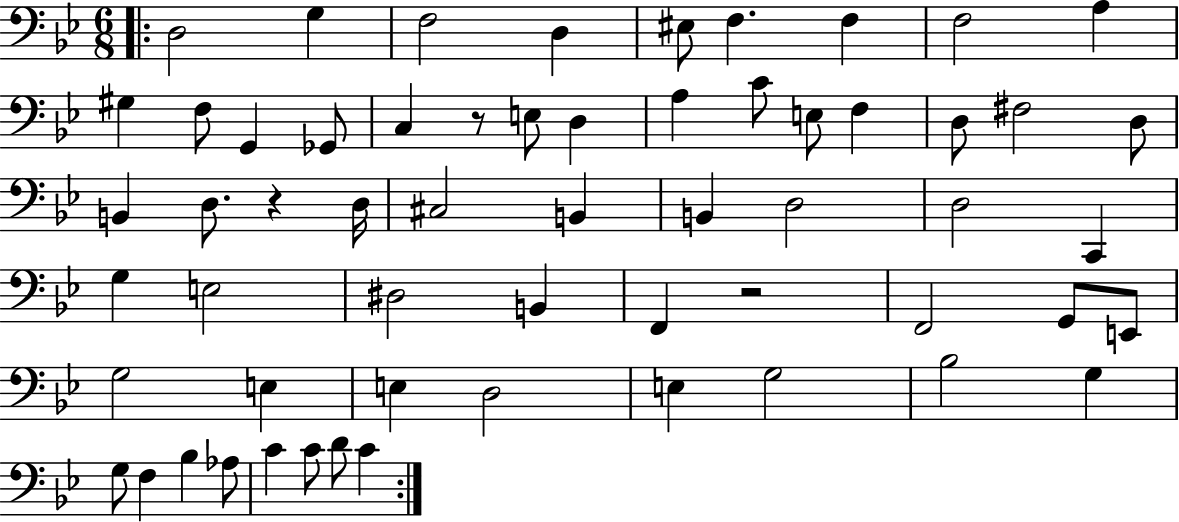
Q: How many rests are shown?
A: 3